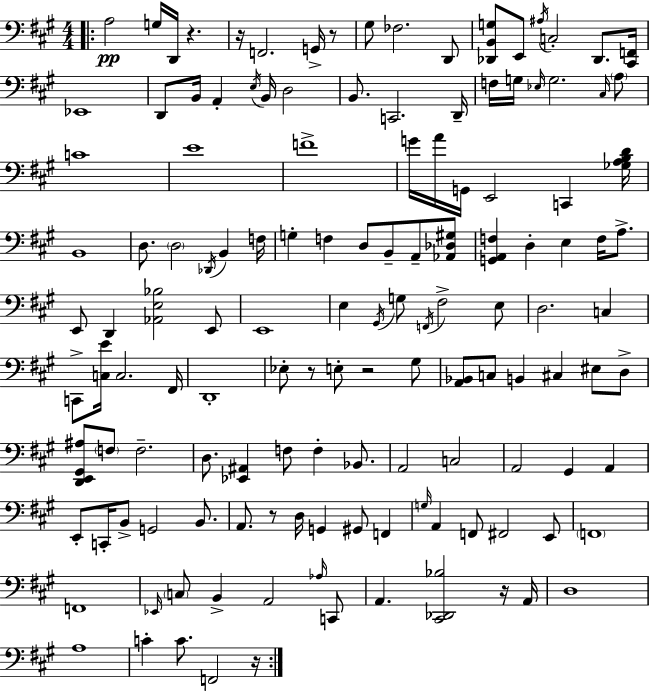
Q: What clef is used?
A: bass